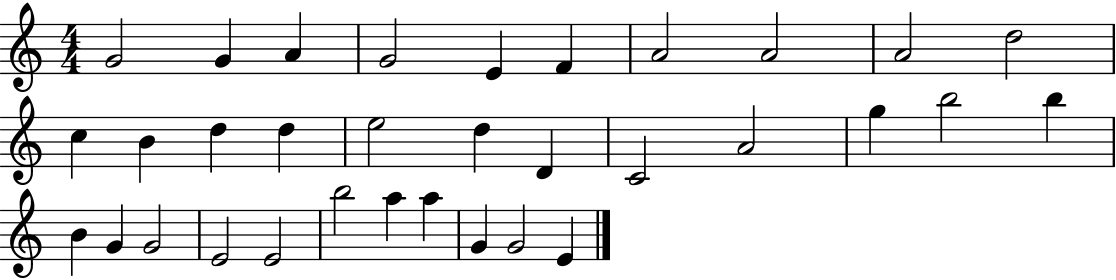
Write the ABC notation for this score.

X:1
T:
M:4/4
L:1/8
K:C
G4 G2 A2 | G4 E2 F2 | A4 A4 | A4 d4 |
c2 B2 d2 d2 | e4 d2 D2 | C4 A4 | g2 b4 b2 |
B2 G2 G4 | E4 E4 | b4 a2 a2 | G2 G4 E2 |]